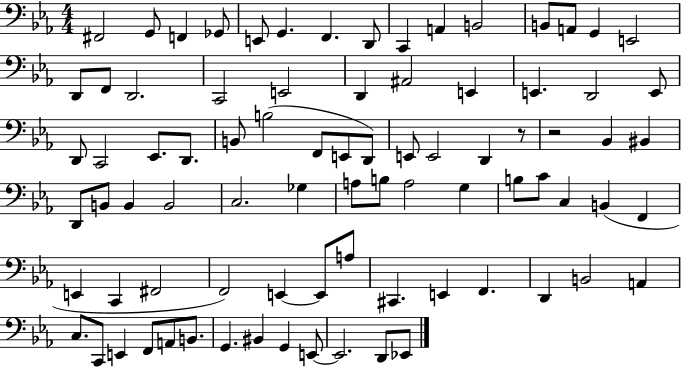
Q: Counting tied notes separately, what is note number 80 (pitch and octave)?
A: D2